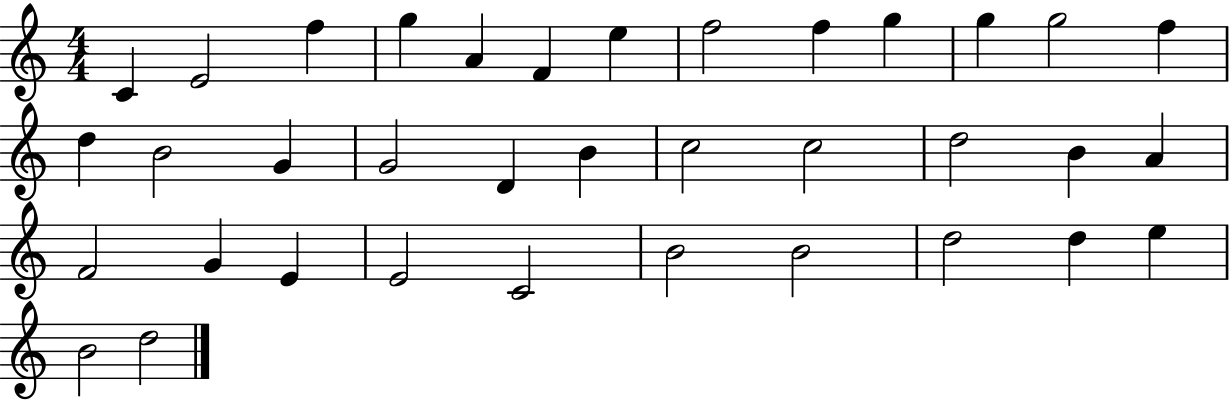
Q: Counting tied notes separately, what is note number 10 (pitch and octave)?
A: G5